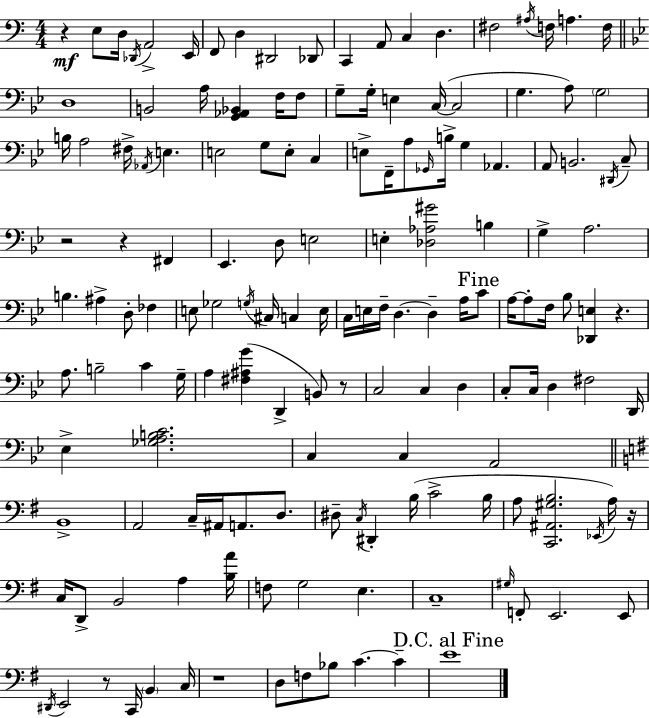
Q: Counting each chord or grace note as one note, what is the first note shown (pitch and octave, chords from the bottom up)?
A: E3